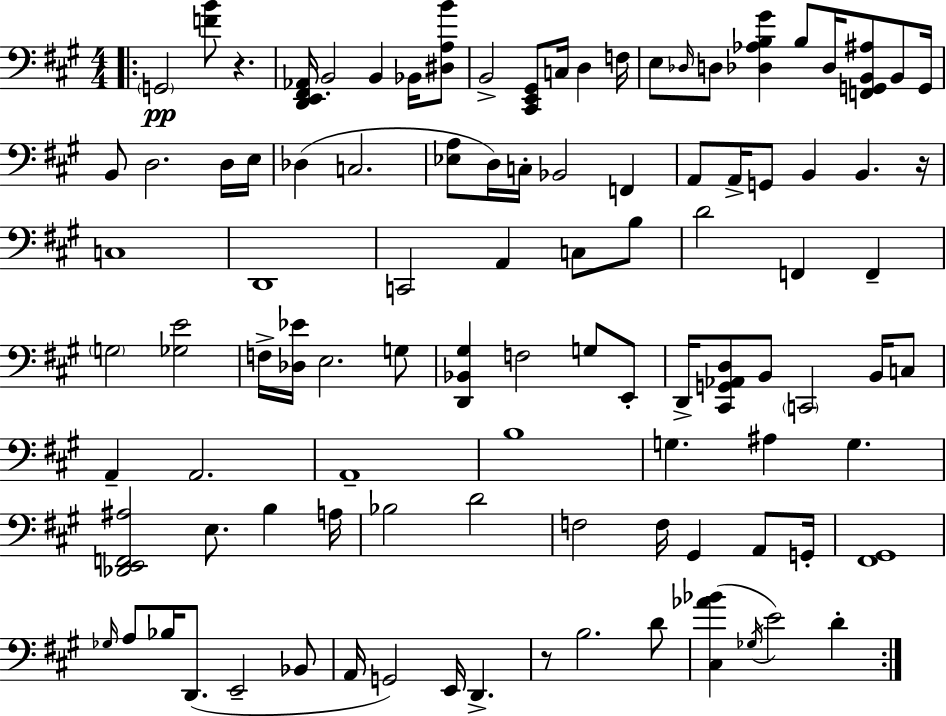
{
  \clef bass
  \numericTimeSignature
  \time 4/4
  \key a \major
  \repeat volta 2 { \bar ".|:" \parenthesize g,2\pp <f' b'>8 r4. | <d, e, fis, aes,>16 b,2-. b,4 bes,16 <dis a b'>8 | b,2-> <cis, e, gis,>8 c16 d4 f16 | e8 \grace { des16 } d8 <des aes b gis'>4 b8 des16 <f, g, b, ais>8 b,8 g,16 | \break b,8 d2. d16 e16 | des4( c2. | <ees a>8 d16) c16-. bes,2 f,4 | a,8 a,16-> g,8 b,4 b,4. r16 | \break c1 | d,1 | c,2 a,4 c8 b8 | d'2 f,4 f,4-- | \break \parenthesize g2 <ges e'>2 | f16-> <des ees'>16 e2. g8 | <d, bes, gis>4 f2 g8 e,8-. | d,16-> <cis, g, aes, d>8 b,8 \parenthesize c,2 b,16 c8 | \break a,4-- a,2. | a,1-- | b1 | g4. ais4 g4. | \break <des, e, f, ais>2 e8. b4 a16 | bes2 d'2 | f2 f16 gis,4 a,8 g,16-. | <fis, gis,>1 | \break \grace { ges16 } a8 bes16 d,8.( e,2-- bes,8 | a,16 g,2) e,16 d,4.-> | r8 b2. d'8 | <cis aes' bes'>4( \acciaccatura { ges16 } e'2) d'4-. | \break }
}